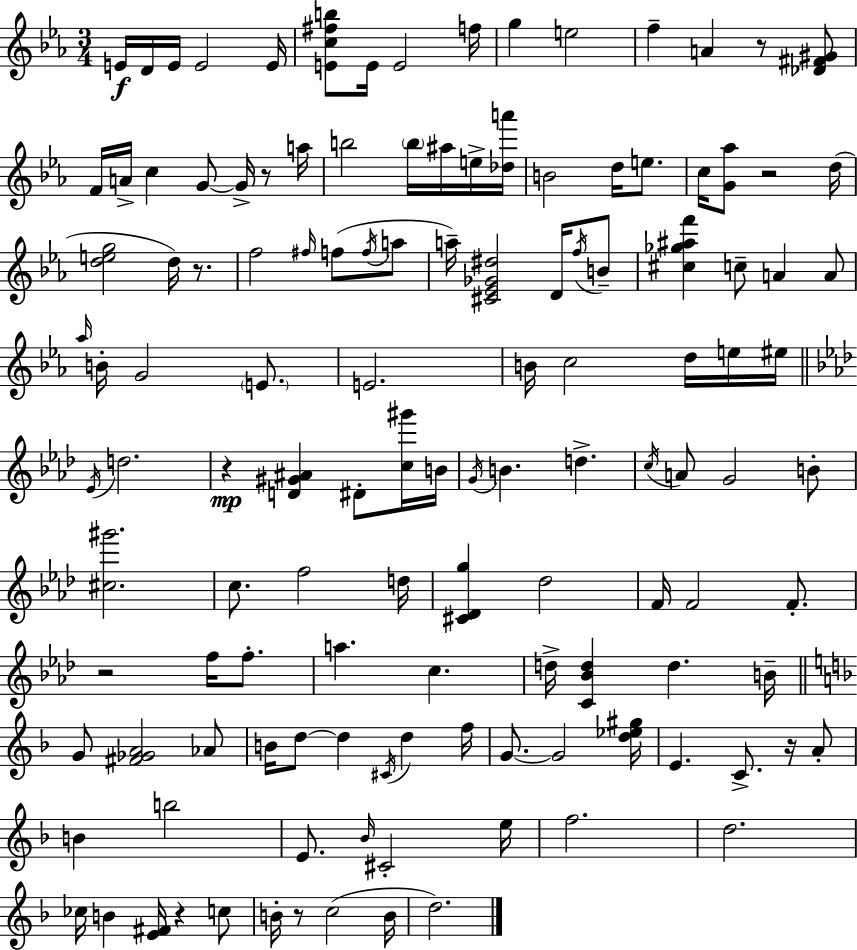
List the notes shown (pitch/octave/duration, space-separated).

E4/s D4/s E4/s E4/h E4/s [E4,C5,F#5,B5]/e E4/s E4/h F5/s G5/q E5/h F5/q A4/q R/e [Db4,F#4,G#4]/e F4/s A4/s C5/q G4/e G4/s R/e A5/s B5/h B5/s A#5/s E5/s [Db5,A6]/s B4/h D5/s E5/e. C5/s [G4,Ab5]/e R/h D5/s [D5,E5,G5]/h D5/s R/e. F5/h {F#5/s} F5/e {F5/s} A5/e A5/s [C#4,Eb4,Gb4,D#5]/h D4/s {F5/s} B4/e [C#5,Gb5,A#5,F6]/q C5/e A4/q A4/e {Ab5/s} B4/s G4/h E4/e. E4/h. B4/s C5/h D5/s E5/s E#5/s {Eb4/s} D5/h. R/q [D4,G#4,A#4]/q D#4/e [C5,G#6]/s B4/s {G4/s} B4/q. D5/q. {C5/s} A4/e G4/h B4/e [C#5,G#6]/h. C5/e. F5/h D5/s [C#4,Db4,G5]/q Db5/h F4/s F4/h F4/e. R/h F5/s F5/e. A5/q. C5/q. D5/s [C4,Bb4,D5]/q D5/q. B4/s G4/e [F#4,Gb4,A4]/h Ab4/e B4/s D5/e D5/q {C#4/s} D5/q F5/s G4/e. G4/h [D5,Eb5,G#5]/s E4/q. C4/e. R/s A4/e B4/q B5/h E4/e. {Bb4/s} C#4/h E5/s F5/h. D5/h. Cb5/s B4/q [E4,F#4]/s R/q C5/e B4/s R/e C5/h B4/s D5/h.